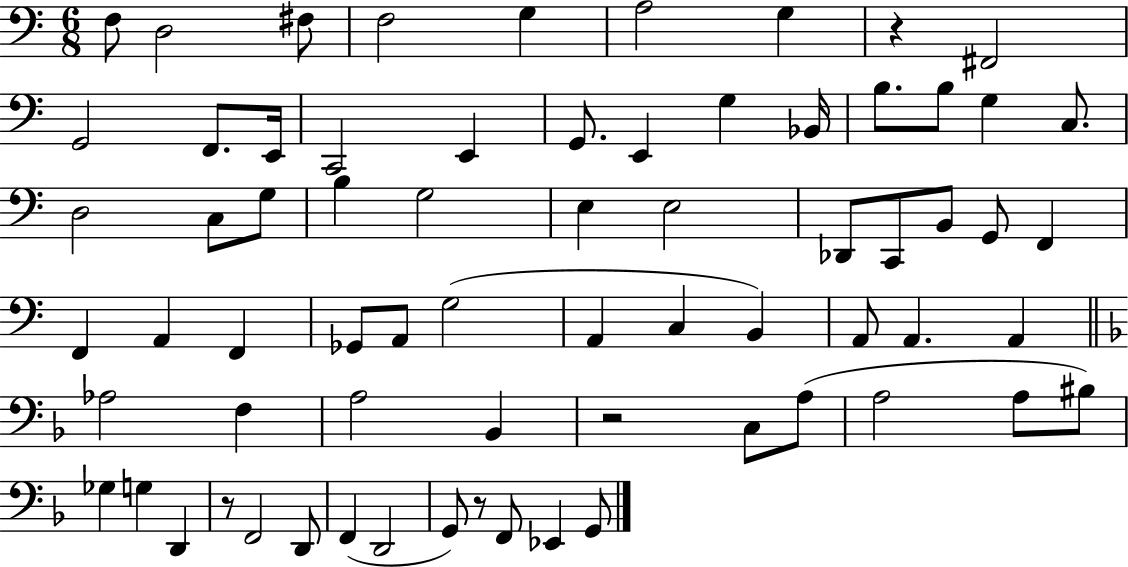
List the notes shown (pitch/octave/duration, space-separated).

F3/e D3/h F#3/e F3/h G3/q A3/h G3/q R/q F#2/h G2/h F2/e. E2/s C2/h E2/q G2/e. E2/q G3/q Bb2/s B3/e. B3/e G3/q C3/e. D3/h C3/e G3/e B3/q G3/h E3/q E3/h Db2/e C2/e B2/e G2/e F2/q F2/q A2/q F2/q Gb2/e A2/e G3/h A2/q C3/q B2/q A2/e A2/q. A2/q Ab3/h F3/q A3/h Bb2/q R/h C3/e A3/e A3/h A3/e B#3/e Gb3/q G3/q D2/q R/e F2/h D2/e F2/q D2/h G2/e R/e F2/e Eb2/q G2/e